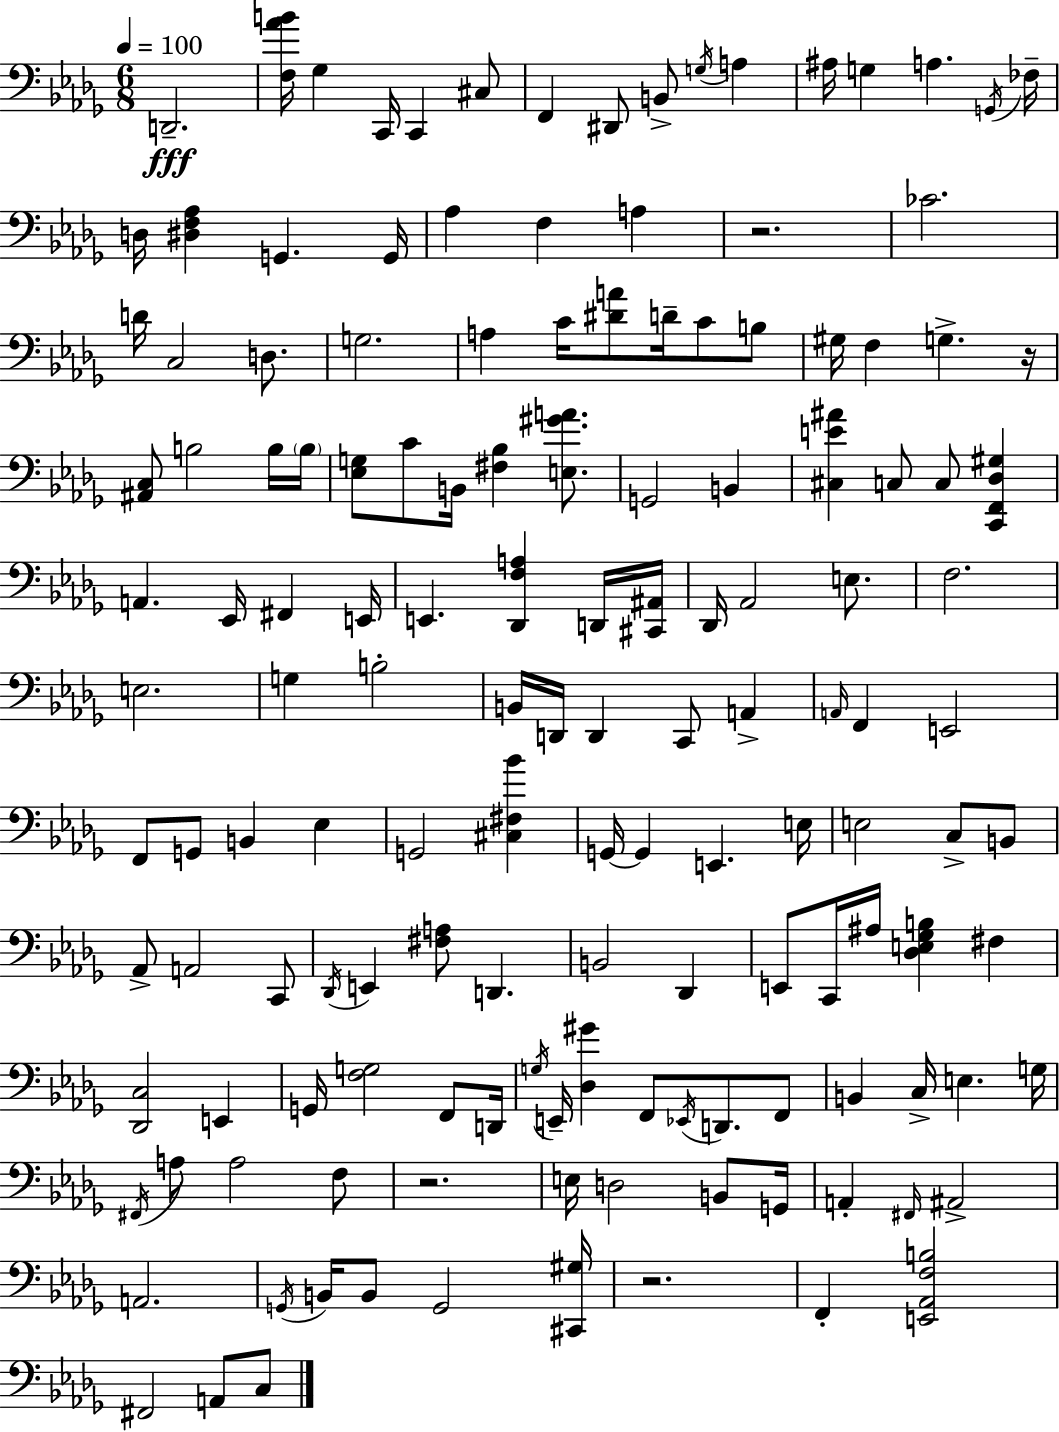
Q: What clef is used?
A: bass